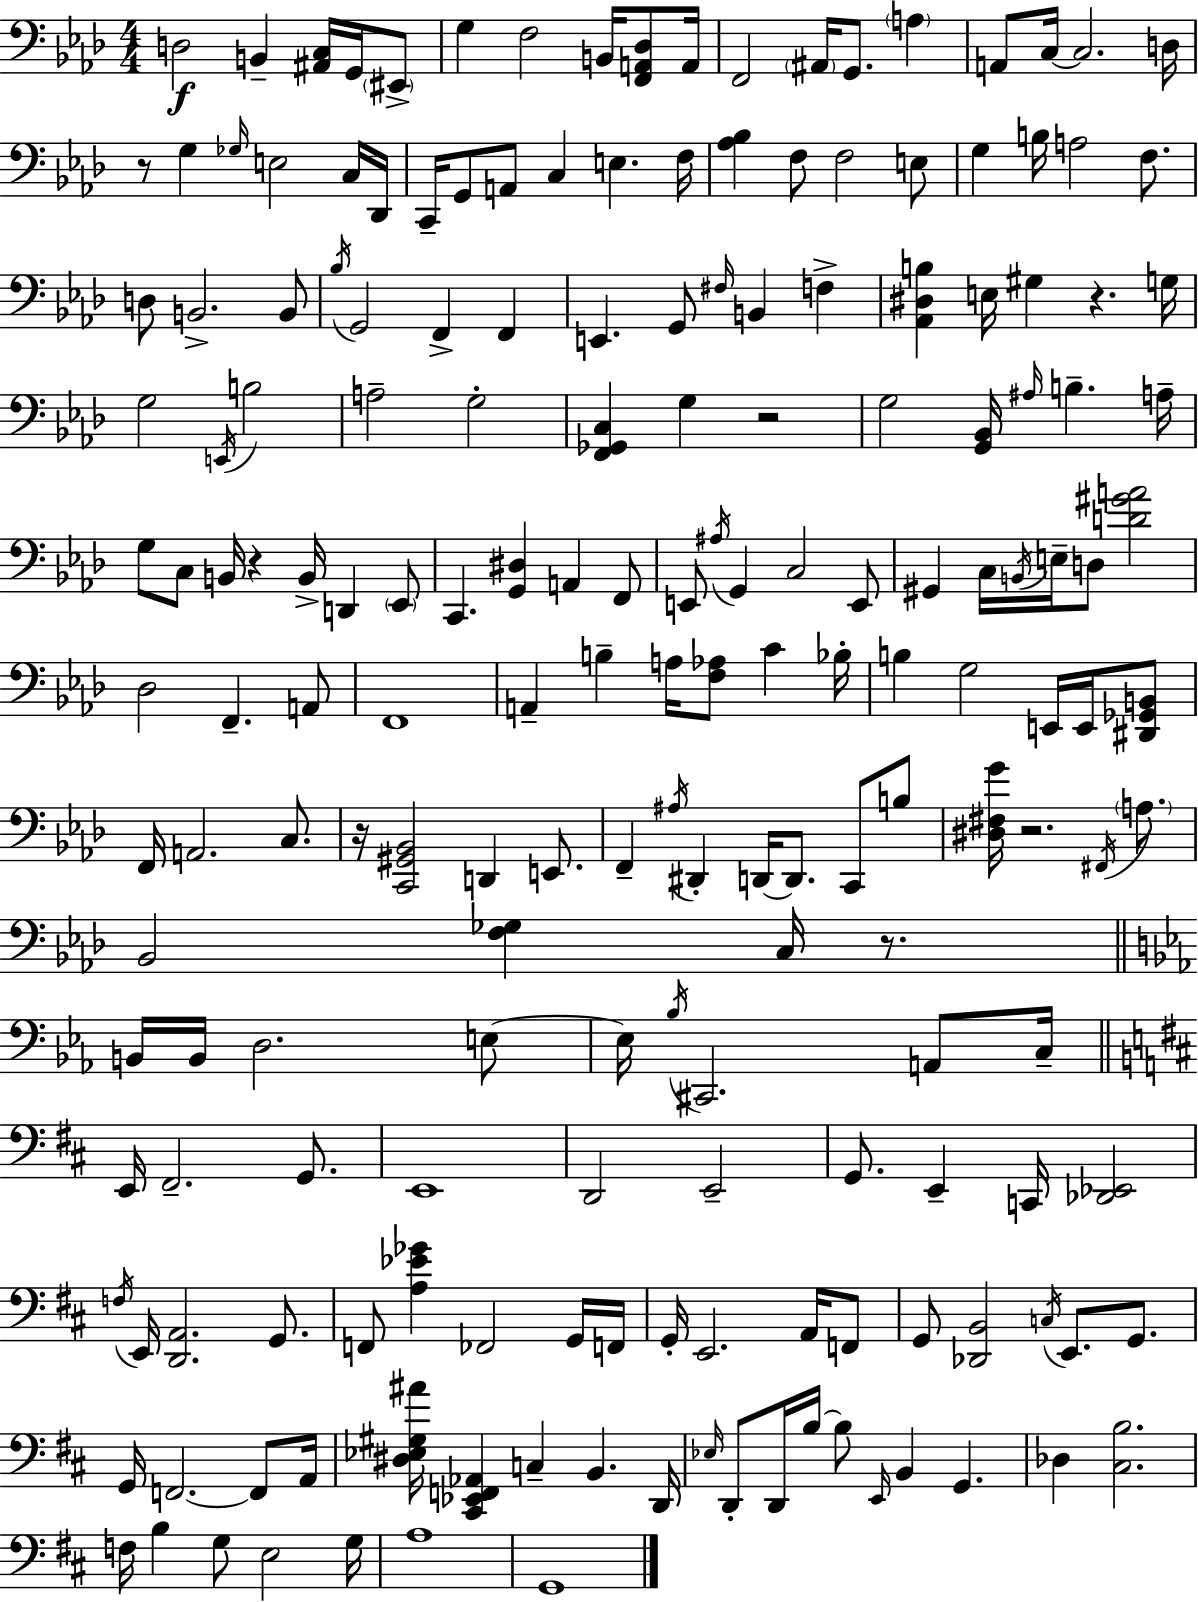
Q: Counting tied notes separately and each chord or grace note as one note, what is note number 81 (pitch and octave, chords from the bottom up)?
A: G#2